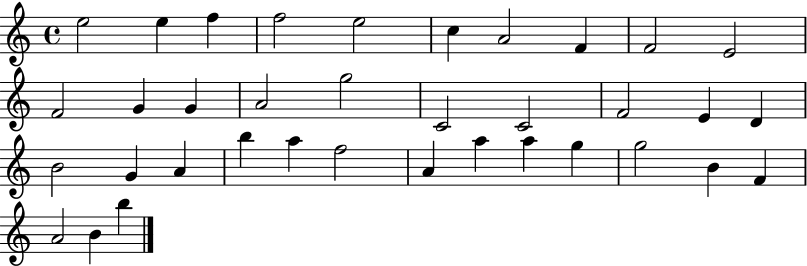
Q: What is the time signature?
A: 4/4